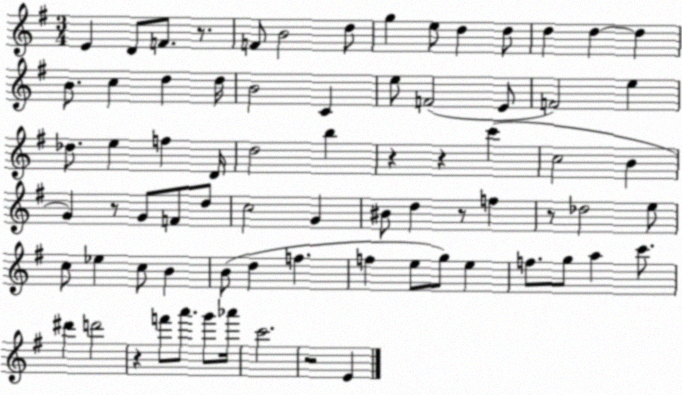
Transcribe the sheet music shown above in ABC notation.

X:1
T:
M:3/4
L:1/8
K:G
E2 D =F3/2 z3/2 | =F B4 d | g2 e d2 d | d2 d2- d2 |
B3/2 c2 d2 d/2 | B4 C2 | e (=F4 E | =F4) e2 |
_d3/2 e2 =f2 =D/2 | d4 b2 | z2 z2 (c'2 | c4 B2 |
G2) z G =F d | c4 G2 | ^B d2 z =f2 | z _d4 e |
c _e2 c B2 | (B d2 =f3 | =f2 e g) e2 | =f3/2 g a2 c'3/2 |
^d'2 =d'4 | z2 =f' a'3/2 g' _a'/2 | c'6 | z4 E2 |]